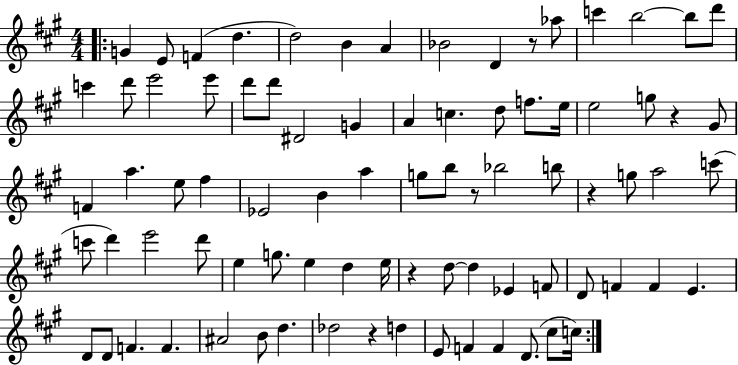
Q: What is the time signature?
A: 4/4